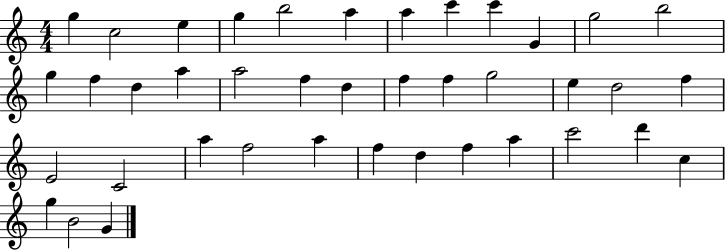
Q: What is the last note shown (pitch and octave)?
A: G4